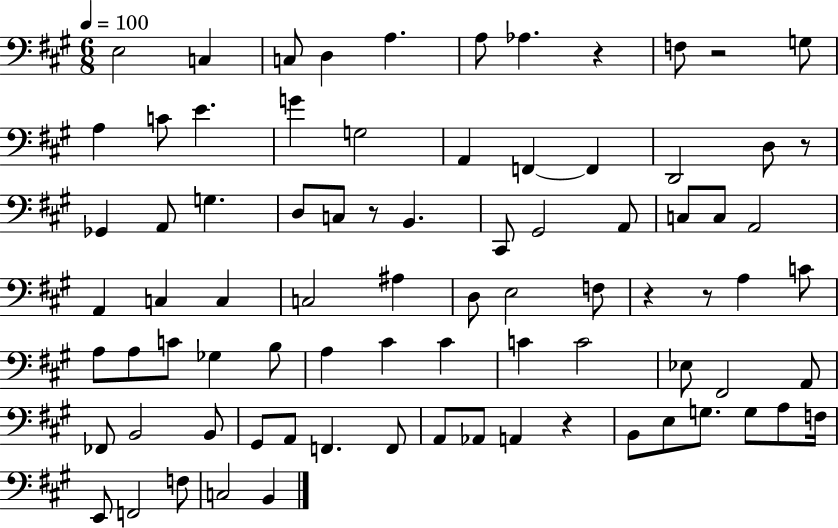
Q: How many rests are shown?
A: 7